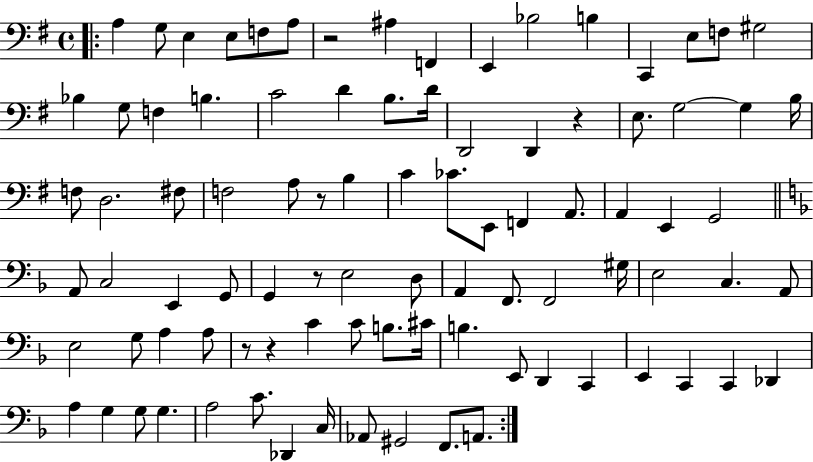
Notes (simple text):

A3/q G3/e E3/q E3/e F3/e A3/e R/h A#3/q F2/q E2/q Bb3/h B3/q C2/q E3/e F3/e G#3/h Bb3/q G3/e F3/q B3/q. C4/h D4/q B3/e. D4/s D2/h D2/q R/q E3/e. G3/h G3/q B3/s F3/e D3/h. F#3/e F3/h A3/e R/e B3/q C4/q Cb4/e. E2/e F2/q A2/e. A2/q E2/q G2/h A2/e C3/h E2/q G2/e G2/q R/e E3/h D3/e A2/q F2/e. F2/h G#3/s E3/h C3/q. A2/e E3/h G3/e A3/q A3/e R/e R/q C4/q C4/e B3/e. C#4/s B3/q. E2/e D2/q C2/q E2/q C2/q C2/q Db2/q A3/q G3/q G3/e G3/q. A3/h C4/e. Db2/q C3/s Ab2/e G#2/h F2/e. A2/e.